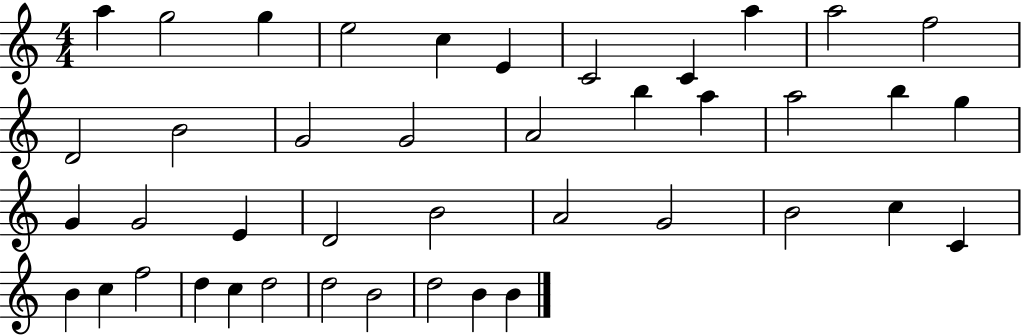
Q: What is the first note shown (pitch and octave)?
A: A5